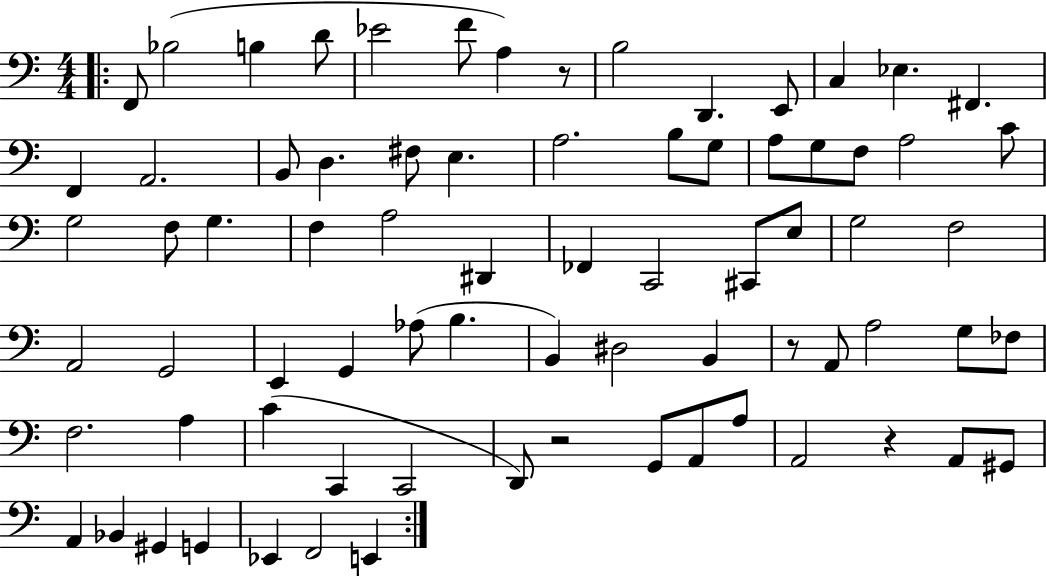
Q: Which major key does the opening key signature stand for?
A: C major